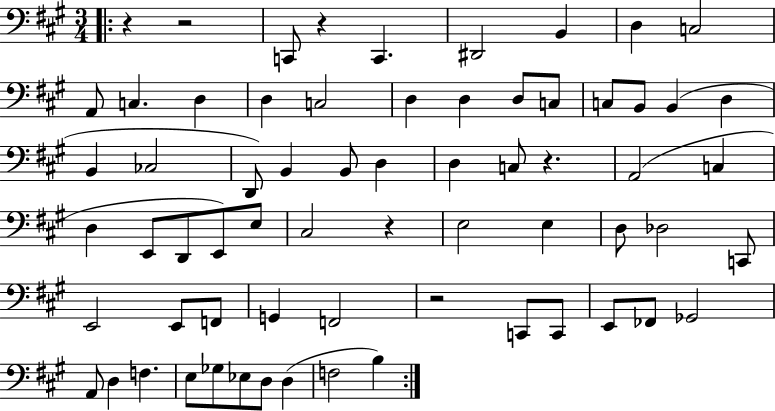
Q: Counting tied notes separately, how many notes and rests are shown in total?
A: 66